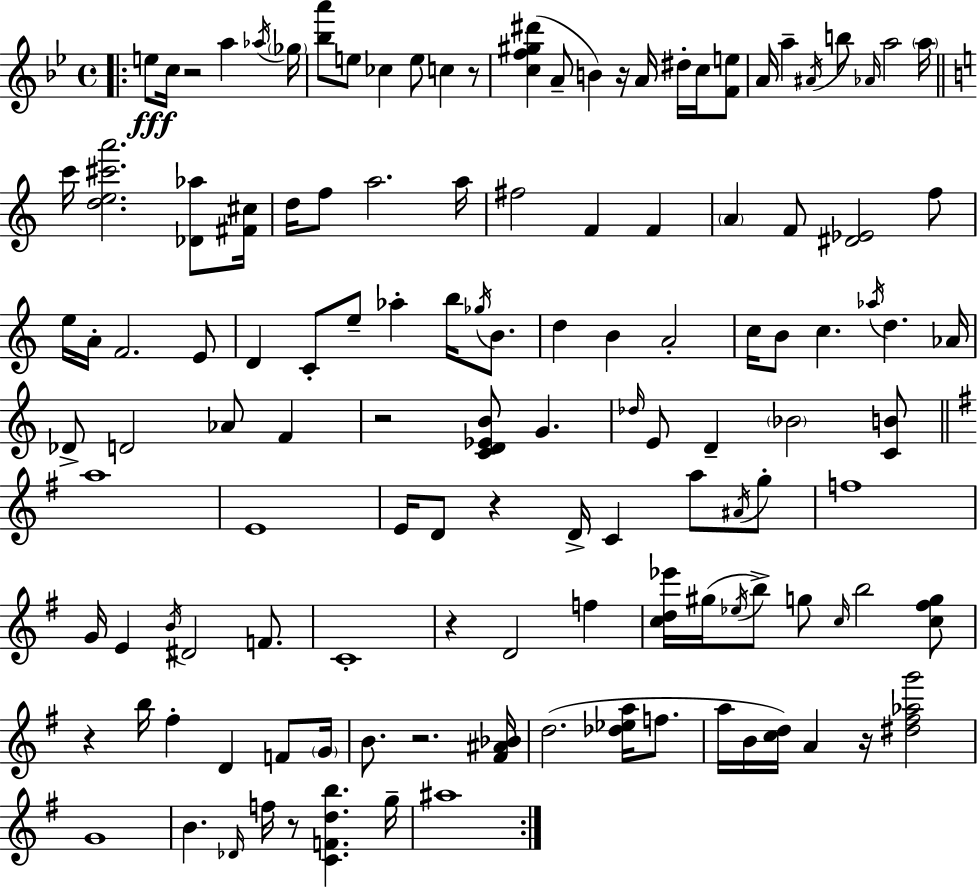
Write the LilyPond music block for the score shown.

{
  \clef treble
  \time 4/4
  \defaultTimeSignature
  \key g \minor
  \repeat volta 2 { \bar ".|:" e''8\fff c''16 r2 a''4 \acciaccatura { aes''16 } \parenthesize ges''16 | <bes'' a'''>8 e''8 ces''4 e''8 c''4 r8 | <c'' f'' gis'' dis'''>4( a'8-- b'4) r16 a'16 dis''16-. c''16 <f' e''>8 | a'16 a''4-- \acciaccatura { ais'16 } b''8 \grace { aes'16 } a''2 \parenthesize a''16 | \break \bar "||" \break \key c \major c'''16 <d'' e'' cis''' a'''>2. <des' aes''>8 <fis' cis''>16 | d''16 f''8 a''2. a''16 | fis''2 f'4 f'4 | \parenthesize a'4 f'8 <dis' ees'>2 f''8 | \break e''16 a'16-. f'2. e'8 | d'4 c'8-. e''8-- aes''4-. b''16 \acciaccatura { ges''16 } b'8. | d''4 b'4 a'2-. | c''16 b'8 c''4. \acciaccatura { aes''16 } d''4. aes'16 | \break des'8-> d'2 aes'8 f'4 | r2 <c' d' ees' b'>8 g'4. | \grace { des''16 } e'8 d'4-- \parenthesize bes'2 <c' b'>8 | \bar "||" \break \key g \major a''1 | e'1 | e'16 d'8 r4 d'16-> c'4 a''8 \acciaccatura { ais'16 } g''8-. | f''1 | \break g'16 e'4 \acciaccatura { b'16 } dis'2 f'8. | c'1-. | r4 d'2 f''4 | <c'' d'' ees'''>16 gis''16( \acciaccatura { ees''16 } b''8->) g''8 \grace { c''16 } b''2 <c'' fis'' g''>8 | \break r4 b''16 fis''4-. d'4 f'8 \parenthesize g'16 | b'8. r2. <fis' ais' bes'>16 | d''2.( <des'' ees'' a''>16 f''8. | a''16 b'16 <c'' d''>16) a'4 r16 <dis'' fis'' aes'' g'''>2 | \break g'1 | b'4. \grace { des'16 } f''16 r8 <c' f' d'' b''>4. g''16-- | ais''1 | }
}